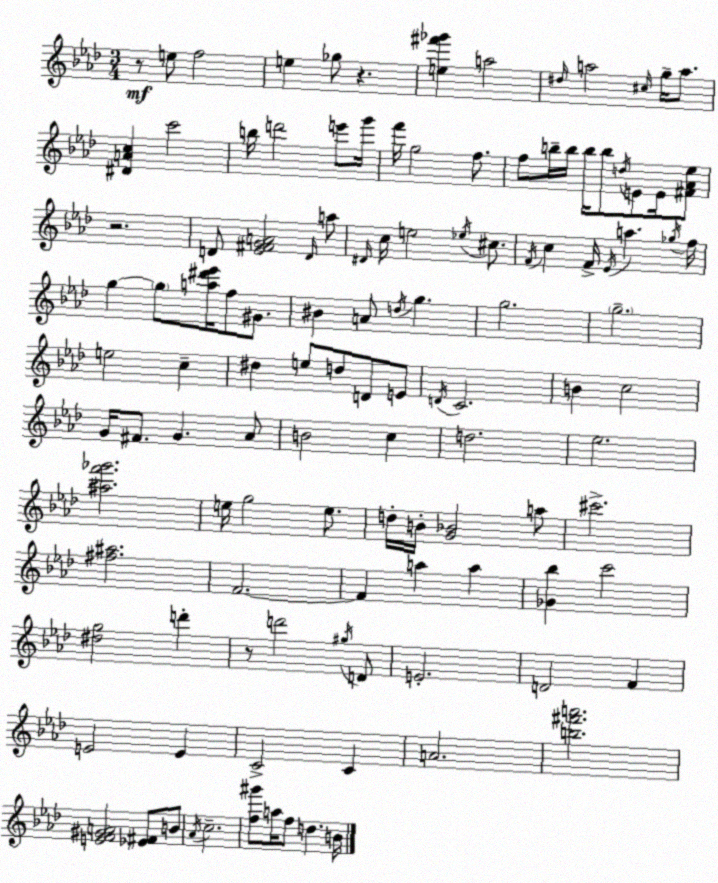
X:1
T:
M:3/4
L:1/8
K:Ab
!mf!z =e f4 | =e2 _g z3 | [=e^f'_g']2 =a4 | {^d/2} =a4 {^c/2} !tenuto!g/2 =a3/2 |
[^D=Ac]2 c'4 | =b/2 =d'4 =e' g'/2 | f'/2 g4 f3/2 | f !tenuto!=b/2 =b/2 =b/2 =b {/=d/2} =E =E/2 [^FA_e] |
z6 | =D [E^FG=A]4 {=D/2} =a | {^D/2} c/2 =e4 {/_e/2} ^c3/2 | {/F/2} c2 !accent!F/2 {/E/2} =a3 {/_g/2} f/2 |
g2- g [=a^d'e']/2 f ^G3/2 | ^B2 =A {/=d/2} g3 | g6 | !tenuto!g6 |
=e4 !tenuto!c2 | ^d2 =e =d =D =E | {/=D/2} C6 | =B2 c4 |
G/2 ^F3/2 G3 A | =B4 c2 | =d6 | e6 |
[^af'_g']6 | =e/2 g4 =e3/2 | .=d/2 .=B/2 [G_B]4 =a | !accent!^c'6 |
[^f^a]6 | F6- | F2 =a2 =a2 | [_Gb]2 c'4 |
[^dg]4 .=d'2 | z =d'4 {/^g/2} =D | .=E6 | =D4 F2 |
=E4 =E2 | !accent!C4 C2 | =A6 | [=b^f'=a']6 |
[=EF^G=A]4 [_E^F] =B | {/A/2} !tenuto!c6 | [f^g'] =a/2 f =d3 =B/2 |]